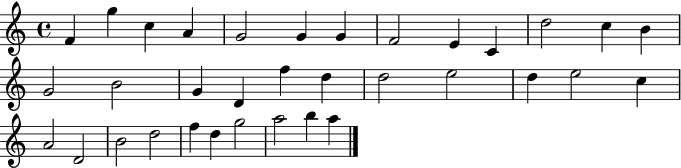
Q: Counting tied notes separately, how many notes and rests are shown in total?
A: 34